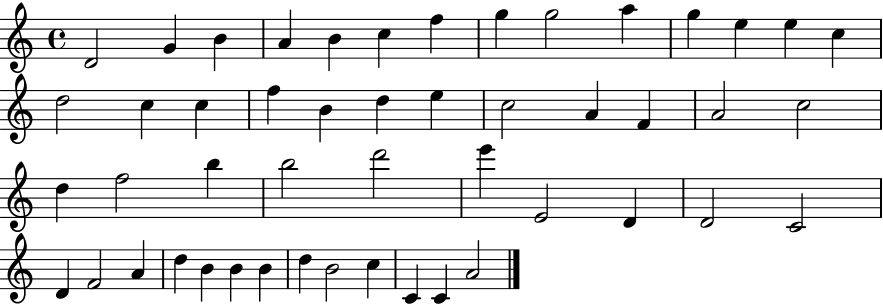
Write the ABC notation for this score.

X:1
T:
M:C
L:1/8
K:C
D4 G2 B2 | A2 B2 c2 f2 | g2 g4 a2 | g2 e2 e2 c2 |
d4 c2 c2 | f2 B2 d2 e2 | c4 A2 F2 | A4 c4 |
d2 f4 b2 | b4 d'4 | e'2 E4 D2 | D4 C4 |
D2 F4 A2 | d2 B2 B2 B2 | d2 B4 c2 | C2 C2 A4 |]